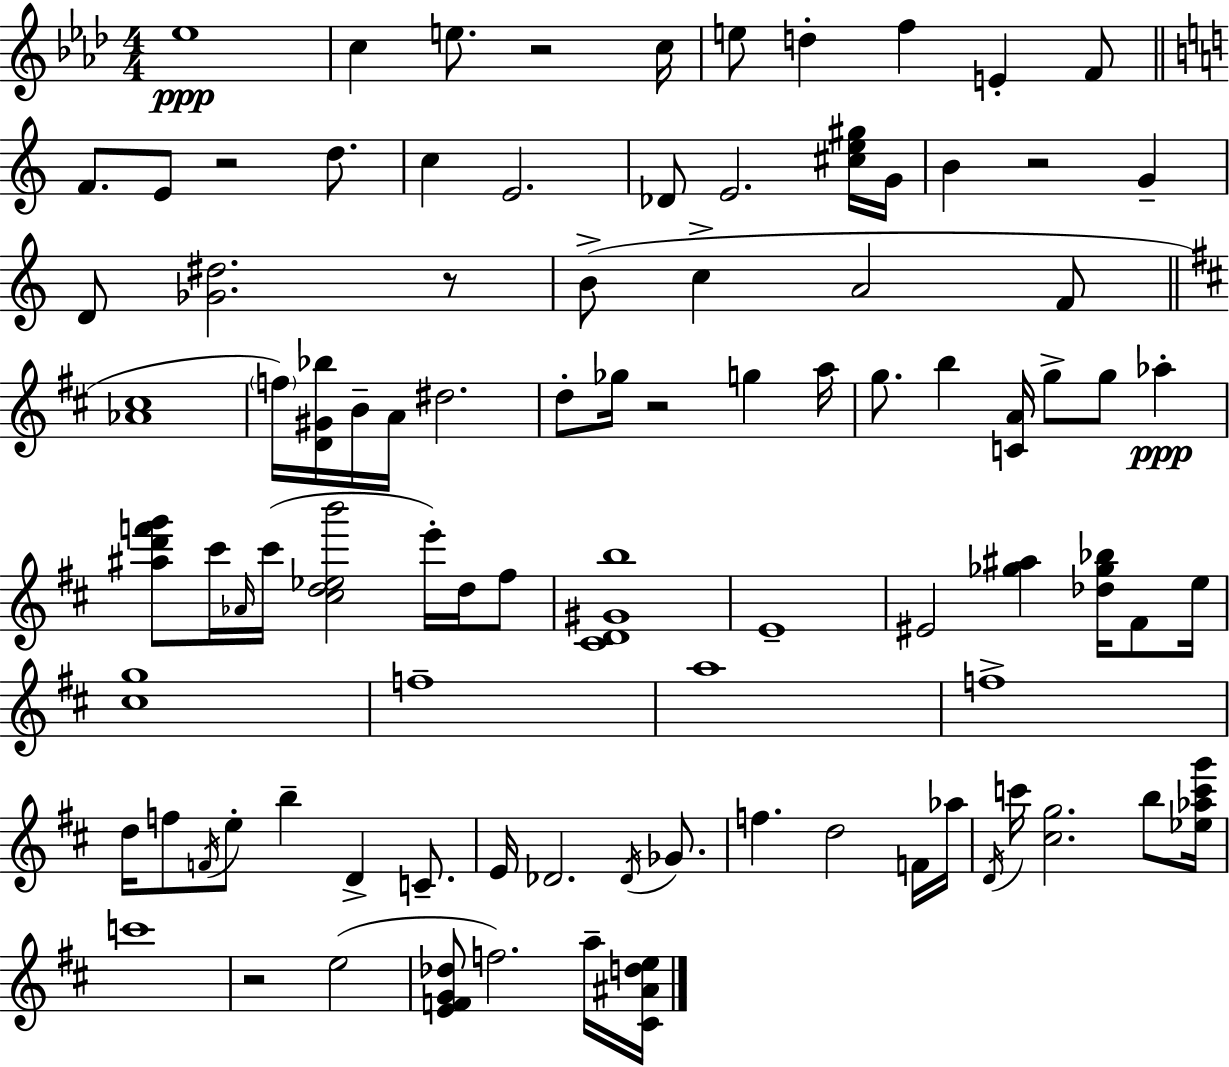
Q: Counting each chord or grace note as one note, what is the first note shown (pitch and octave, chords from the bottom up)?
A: Eb5